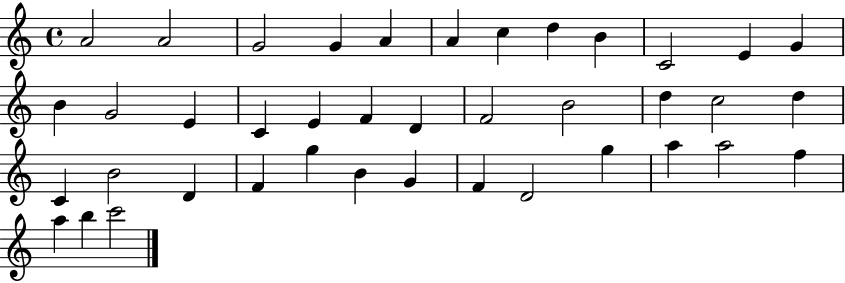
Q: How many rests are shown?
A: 0